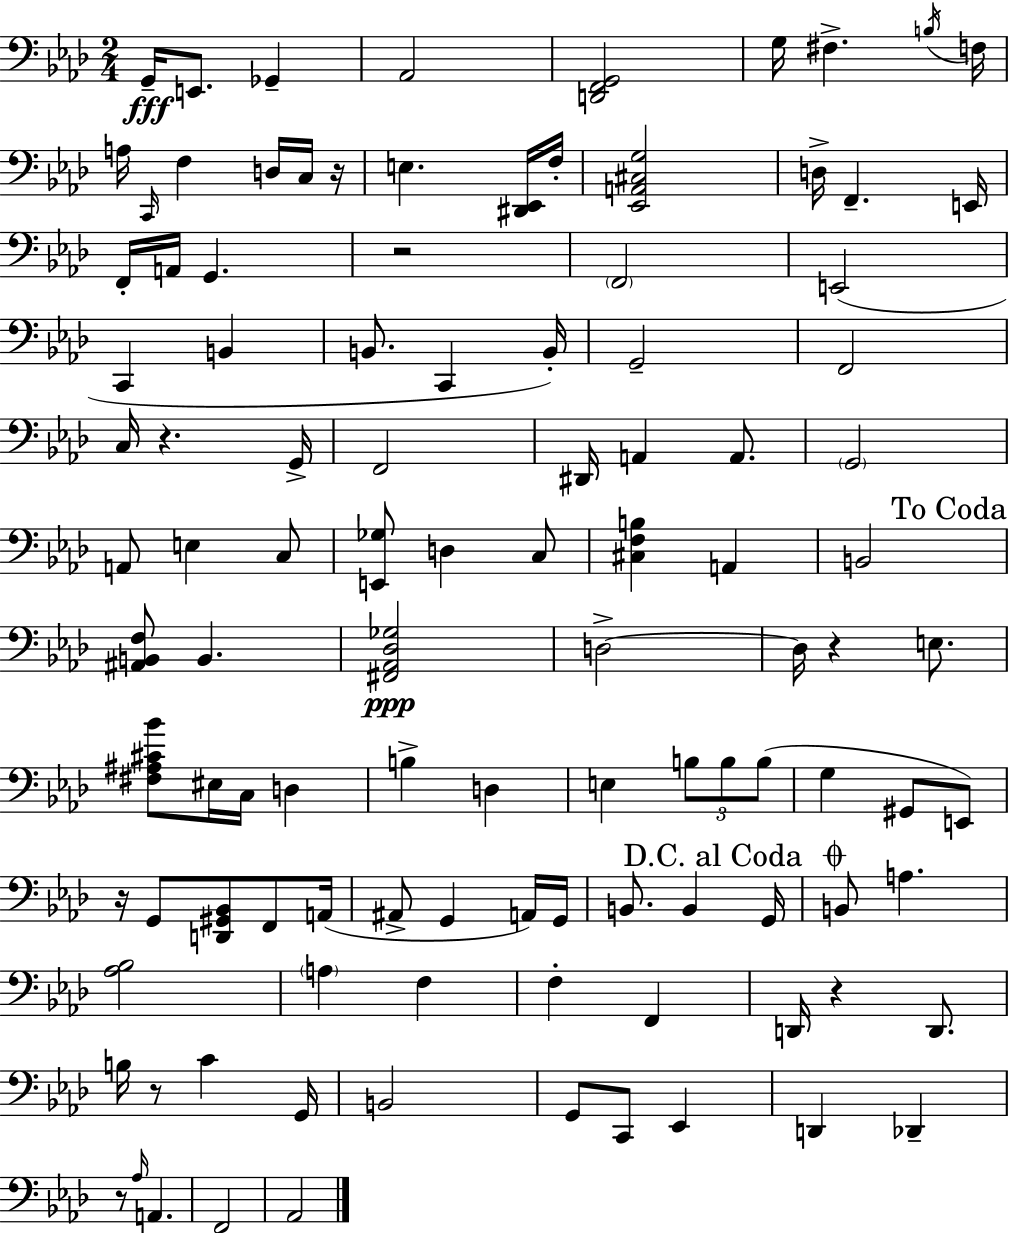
G2/s E2/e. Gb2/q Ab2/h [D2,F2,G2]/h G3/s F#3/q. {B3/s} F3/s A3/s {C2/s} F3/q D3/s C3/s R/s E3/q. [D#2,Eb2]/s F3/s [Eb2,A2,C#3,G3]/h D3/s F2/q. E2/s F2/s A2/s G2/q. R/h F2/h E2/h C2/q B2/q B2/e. C2/q B2/s G2/h F2/h C3/s R/q. G2/s F2/h D#2/s A2/q A2/e. G2/h A2/e E3/q C3/e [E2,Gb3]/e D3/q C3/e [C#3,F3,B3]/q A2/q B2/h [A#2,B2,F3]/e B2/q. [F#2,Ab2,Db3,Gb3]/h D3/h D3/s R/q E3/e. [F#3,A#3,C#4,Bb4]/e E#3/s C3/s D3/q B3/q D3/q E3/q 3(B3/e B3/e B3/e) G3/q G#2/e E2/e R/s G2/e [D2,G#2,Bb2]/e F2/e A2/s A#2/e G2/q A2/s G2/s B2/e. B2/q G2/s B2/e A3/q. [Ab3,Bb3]/h A3/q F3/q F3/q F2/q D2/s R/q D2/e. B3/s R/e C4/q G2/s B2/h G2/e C2/e Eb2/q D2/q Db2/q R/e {Ab3/s} A2/q. F2/h Ab2/h